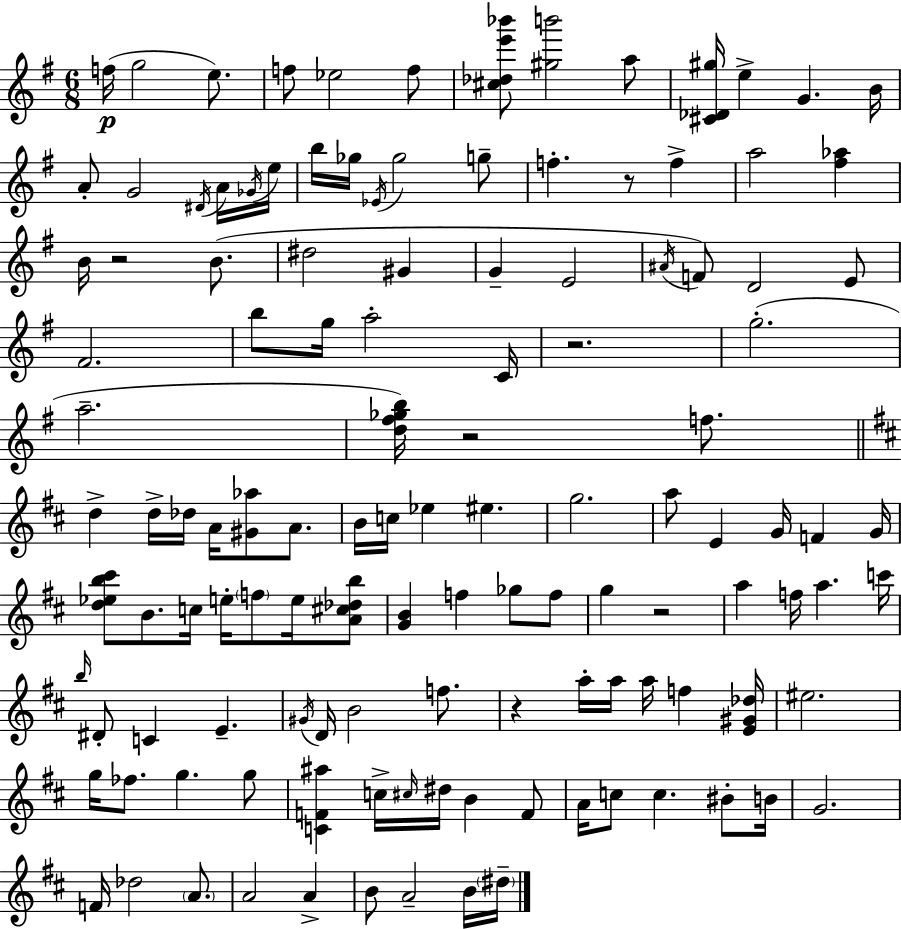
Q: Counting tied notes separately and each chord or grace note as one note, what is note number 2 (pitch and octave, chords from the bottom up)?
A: G5